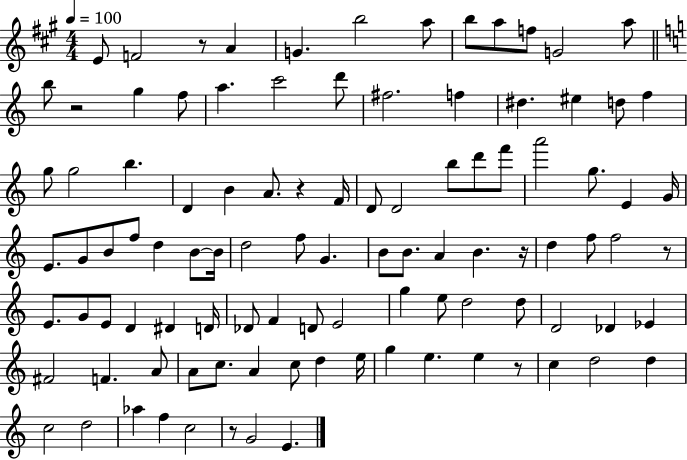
X:1
T:
M:4/4
L:1/8
Q:1/4=100
K:A
E =F4 z A2 | =G3 b4 a | b a =f =G4 a ||
K:C
b z4 g2 f | a3 c'4 d' | ^f6 =f2 | ^d3 ^e2 =d f2 |
g g4 b3 | D2 B2 A3/2 z2 F/2 | D D4 b d' f' | a'4 g3/2 E2 G/2 |
E3/2 G B f d2 B- B/2 | d4 f G3 | B B3/2 A2 B3 z/2 | d2 f f4 z |
E3/2 G E D2 ^D2 =D/2 | _D F2 =D E4 | g2 e d4 d | D4 _D2 _E2 |
^F4 =F3 A | A c3/2 A2 c d2 e/2 | g2 e3 e2 z | c2 d4 d2 |
c4 d4 | _a2 f2 c4 | z G4 E3 |]